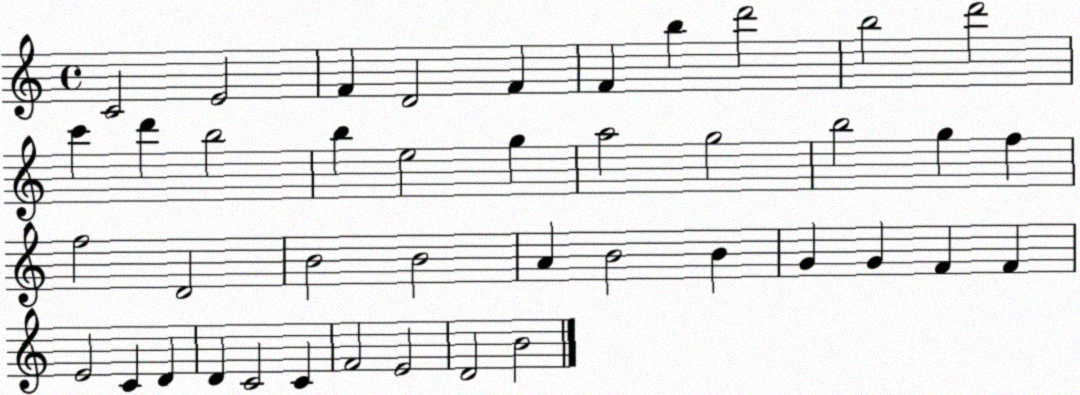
X:1
T:
M:C
L:1/8
K:C
C4 E4 | F2 D4 F2 | F2 b2 d'4 | b4 d'4 |
c'2 d'2 b4 | b2 e4 g2 | a4 g4 | b4 g2 f2 |
f4 D4 | B4 B4 | A2 B4 B2 | G2 G2 F2 F2 |
E4 C2 D2 | D2 C4 C2 | F4 E4 | D4 B4 |]